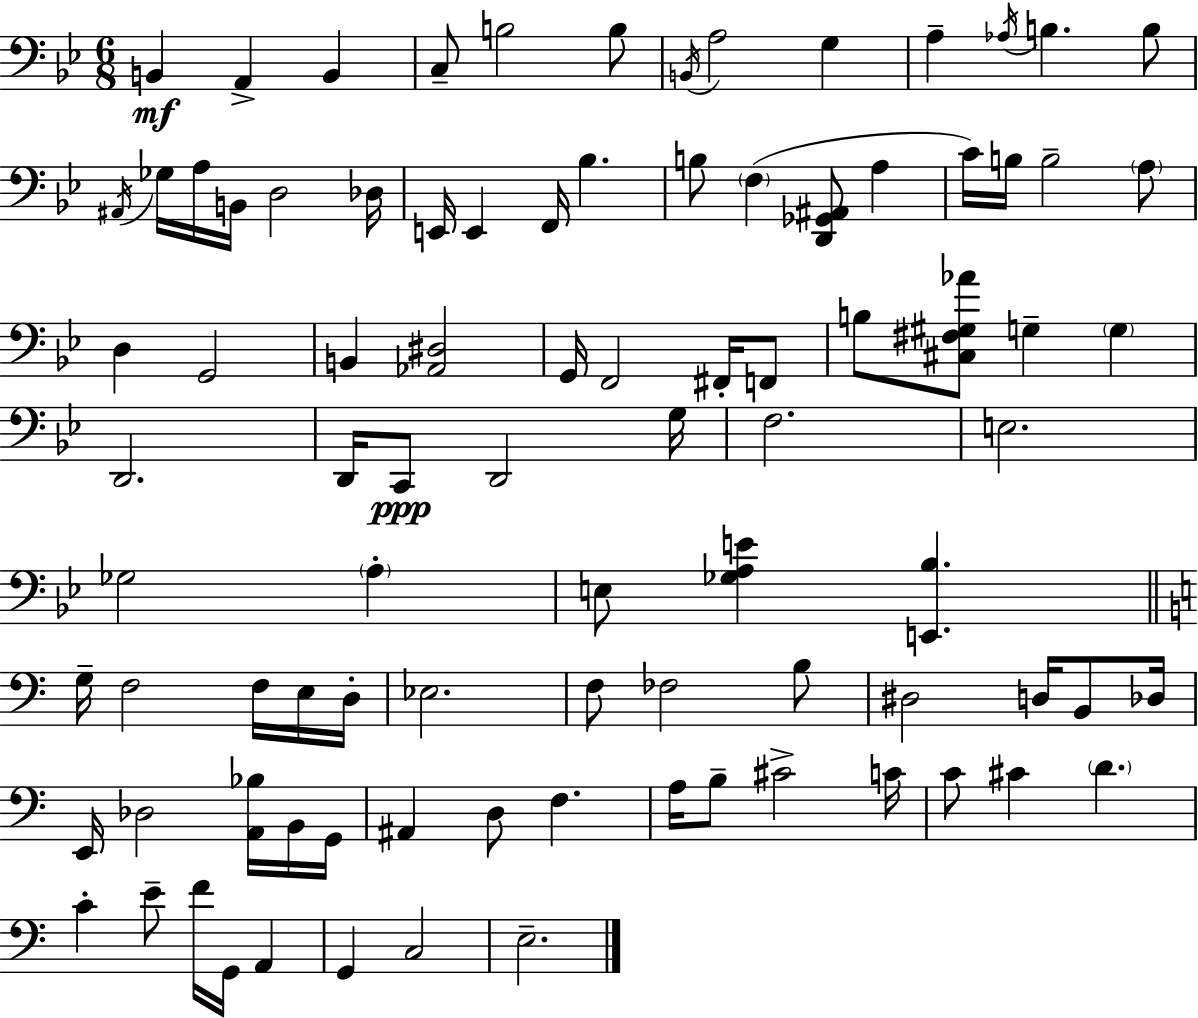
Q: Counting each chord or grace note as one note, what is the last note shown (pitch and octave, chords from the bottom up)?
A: E3